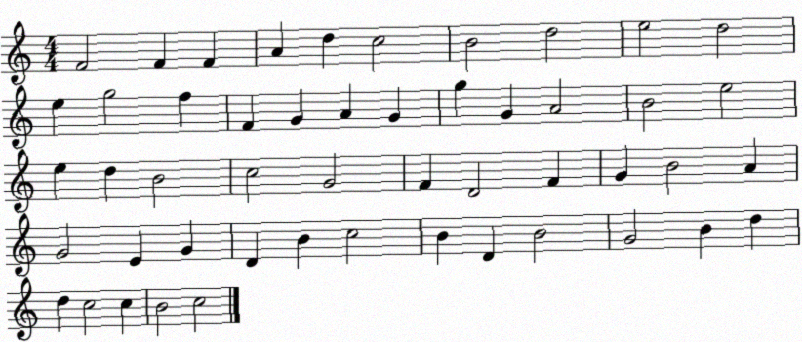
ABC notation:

X:1
T:
M:4/4
L:1/8
K:C
F4 F2 F2 | A2 d2 c4 | B4 d4 | e4 d4 |
e2 g4 f2 | F2 G2 A2 G2 | g2 G2 A4 | B4 e4 |
e2 d2 B4 | c4 G4 | F2 D4 F2 | G2 B4 A2 |
G4 E2 G2 | D2 B2 c4 | B2 D2 B4 | G4 B2 d2 |
d2 c4 c2 | B4 c4 |]